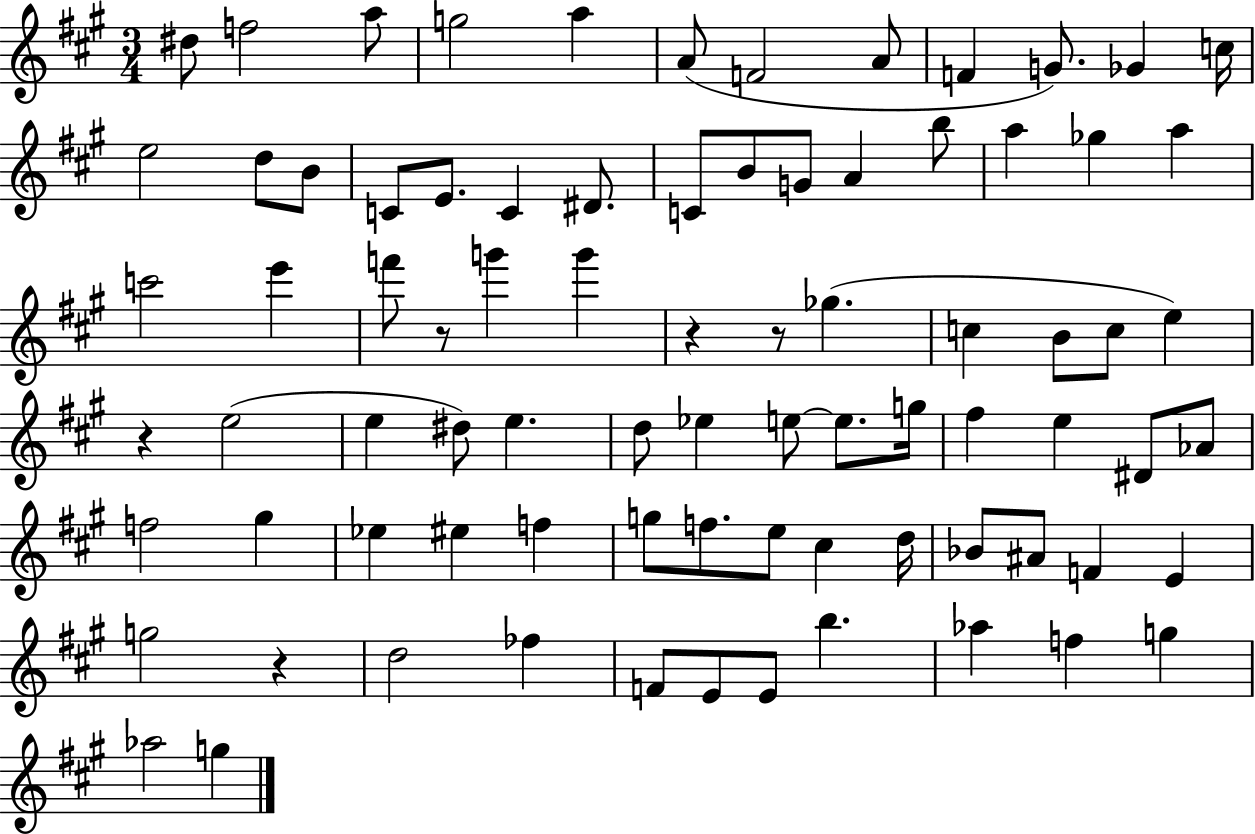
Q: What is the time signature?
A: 3/4